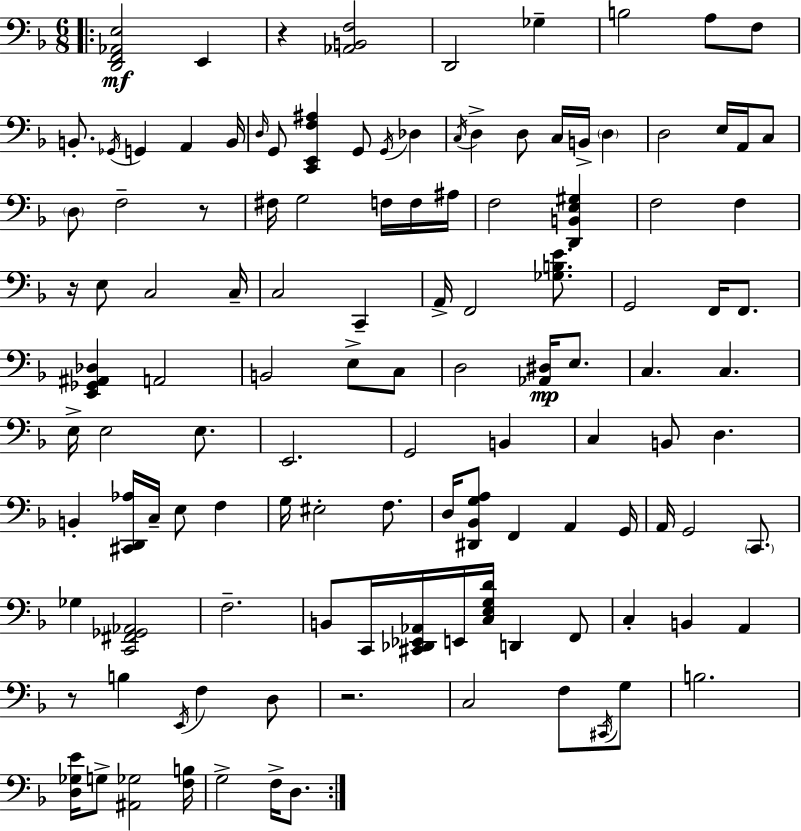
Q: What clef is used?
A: bass